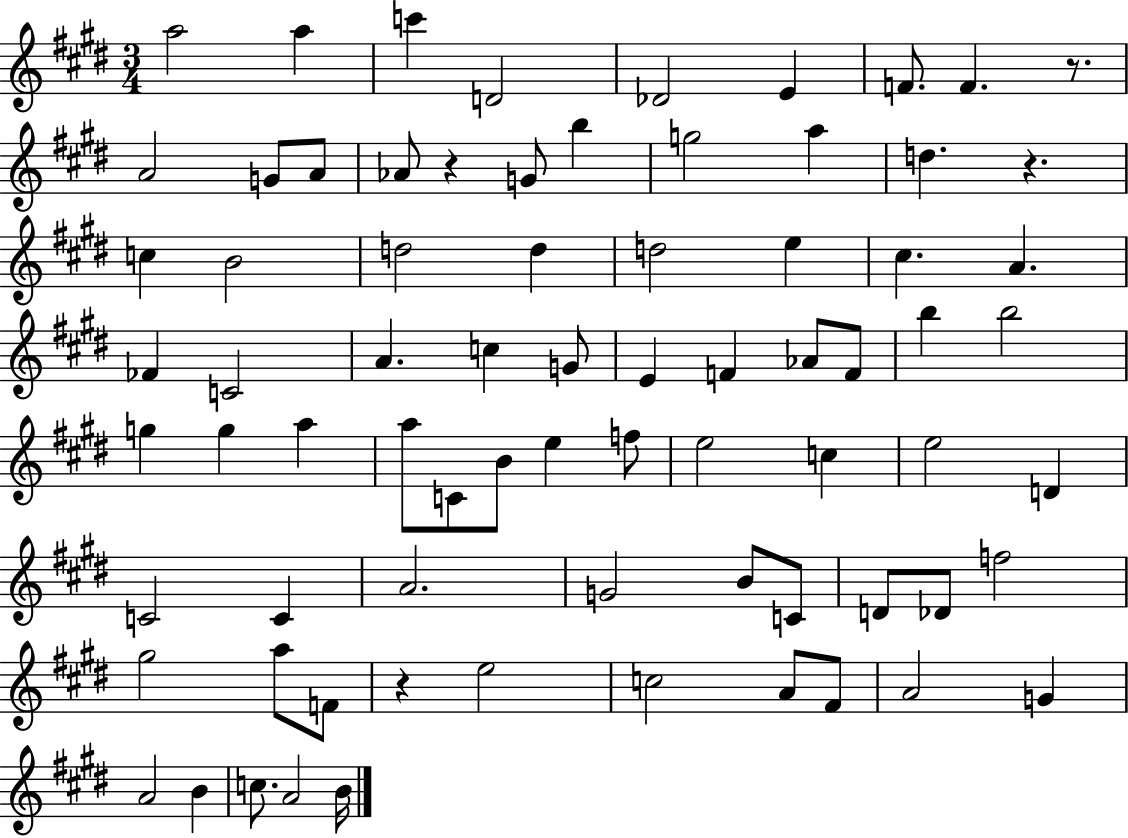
{
  \clef treble
  \numericTimeSignature
  \time 3/4
  \key e \major
  a''2 a''4 | c'''4 d'2 | des'2 e'4 | f'8. f'4. r8. | \break a'2 g'8 a'8 | aes'8 r4 g'8 b''4 | g''2 a''4 | d''4. r4. | \break c''4 b'2 | d''2 d''4 | d''2 e''4 | cis''4. a'4. | \break fes'4 c'2 | a'4. c''4 g'8 | e'4 f'4 aes'8 f'8 | b''4 b''2 | \break g''4 g''4 a''4 | a''8 c'8 b'8 e''4 f''8 | e''2 c''4 | e''2 d'4 | \break c'2 c'4 | a'2. | g'2 b'8 c'8 | d'8 des'8 f''2 | \break gis''2 a''8 f'8 | r4 e''2 | c''2 a'8 fis'8 | a'2 g'4 | \break a'2 b'4 | c''8. a'2 b'16 | \bar "|."
}